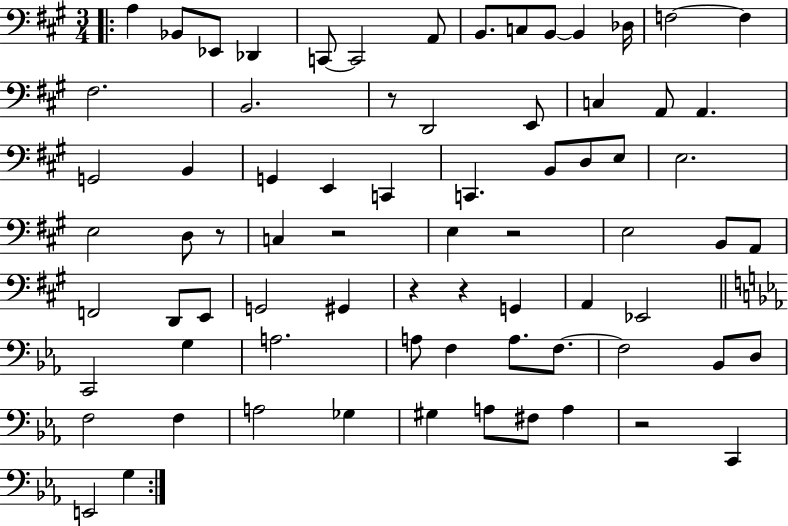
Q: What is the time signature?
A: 3/4